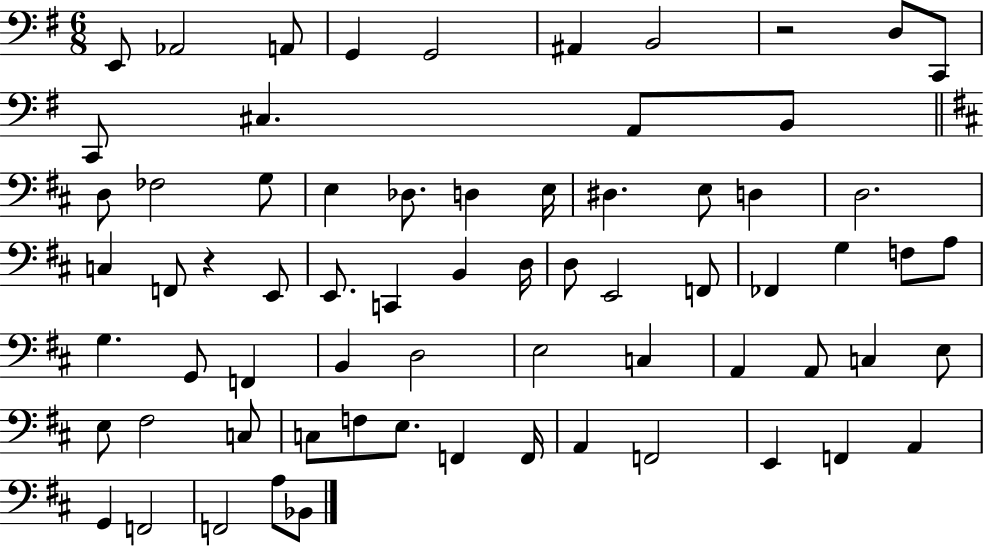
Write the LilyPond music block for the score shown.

{
  \clef bass
  \numericTimeSignature
  \time 6/8
  \key g \major
  e,8 aes,2 a,8 | g,4 g,2 | ais,4 b,2 | r2 d8 c,8 | \break c,8 cis4. a,8 b,8 | \bar "||" \break \key d \major d8 fes2 g8 | e4 des8. d4 e16 | dis4. e8 d4 | d2. | \break c4 f,8 r4 e,8 | e,8. c,4 b,4 d16 | d8 e,2 f,8 | fes,4 g4 f8 a8 | \break g4. g,8 f,4 | b,4 d2 | e2 c4 | a,4 a,8 c4 e8 | \break e8 fis2 c8 | c8 f8 e8. f,4 f,16 | a,4 f,2 | e,4 f,4 a,4 | \break g,4 f,2 | f,2 a8 bes,8 | \bar "|."
}